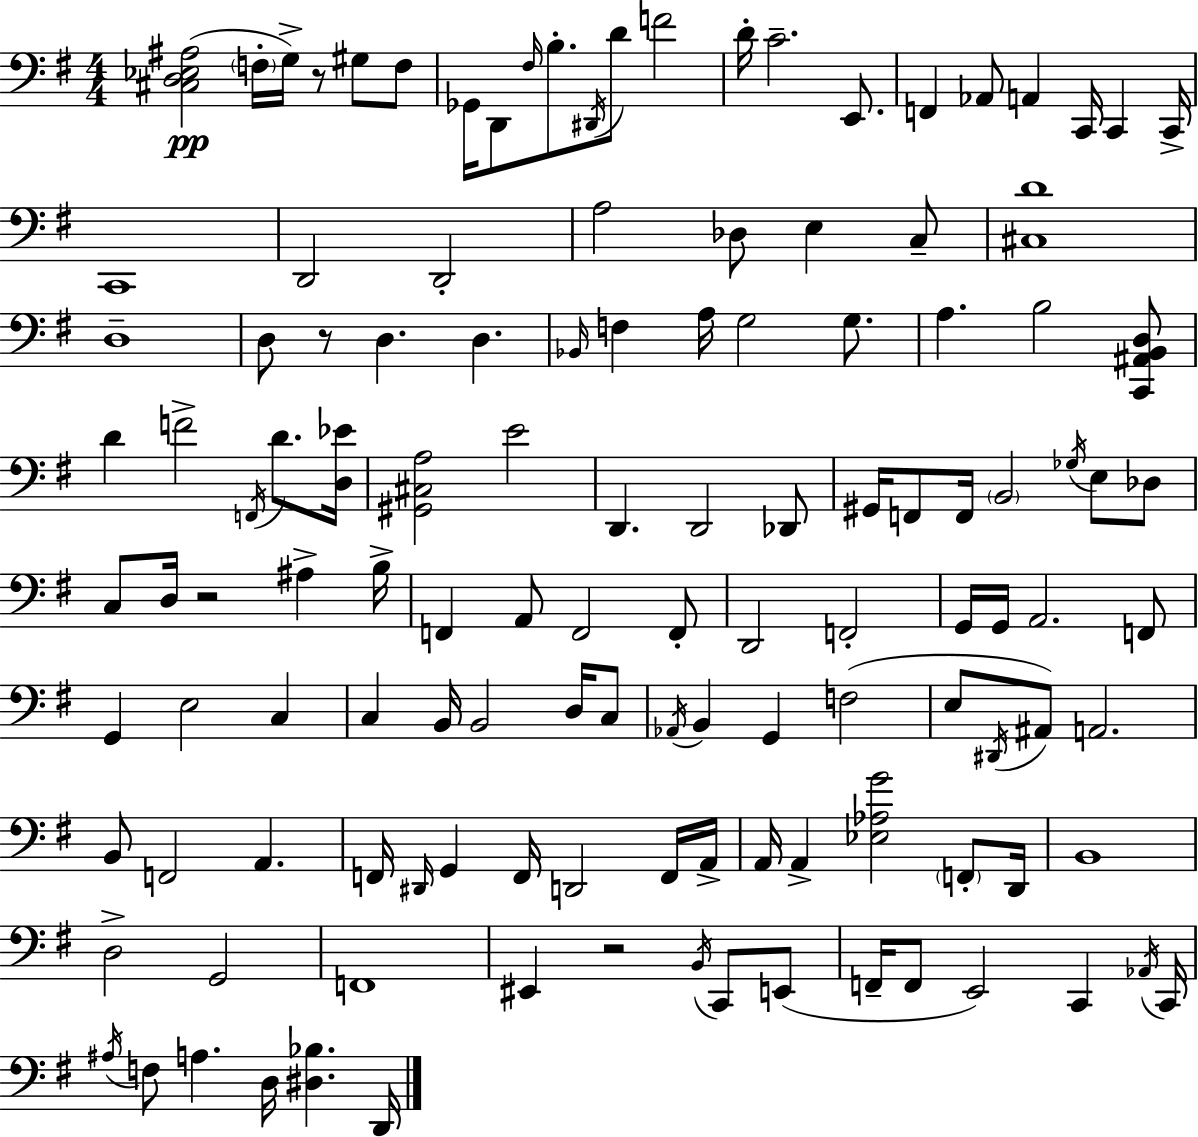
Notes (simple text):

[C#3,D3,Eb3,A#3]/h F3/s G3/s R/e G#3/e F3/e Gb2/s D2/e {F#3/s} B3/e. {D#2/s} D4/e F4/h D4/s C4/h. E2/e. F2/q Ab2/e A2/q C2/s C2/q C2/s C2/w D2/h D2/h A3/h Db3/e E3/q C3/e [C#3,D4]/w D3/w D3/e R/e D3/q. D3/q. {Bb2/s} F3/q A3/s G3/h G3/e. A3/q. B3/h [C2,A#2,B2,D3]/e D4/q F4/h {F2/s} D4/e. [D3,Eb4]/s [G#2,C#3,A3]/h E4/h D2/q. D2/h Db2/e G#2/s F2/e F2/s B2/h {Gb3/s} E3/e Db3/e C3/e D3/s R/h A#3/q B3/s F2/q A2/e F2/h F2/e D2/h F2/h G2/s G2/s A2/h. F2/e G2/q E3/h C3/q C3/q B2/s B2/h D3/s C3/e {Ab2/s} B2/q G2/q F3/h E3/e {D#2/s} A#2/e A2/h. B2/e F2/h A2/q. F2/s {D#2/s} G2/q F2/s D2/h F2/s A2/s A2/s A2/q [Eb3,Ab3,G4]/h F2/e D2/s B2/w D3/h G2/h F2/w E#2/q R/h {B2/s} C2/e E2/e F2/s F2/e E2/h C2/q {Ab2/s} C2/s {A#3/s} F3/e A3/q. D3/s [D#3,Bb3]/q. D2/s